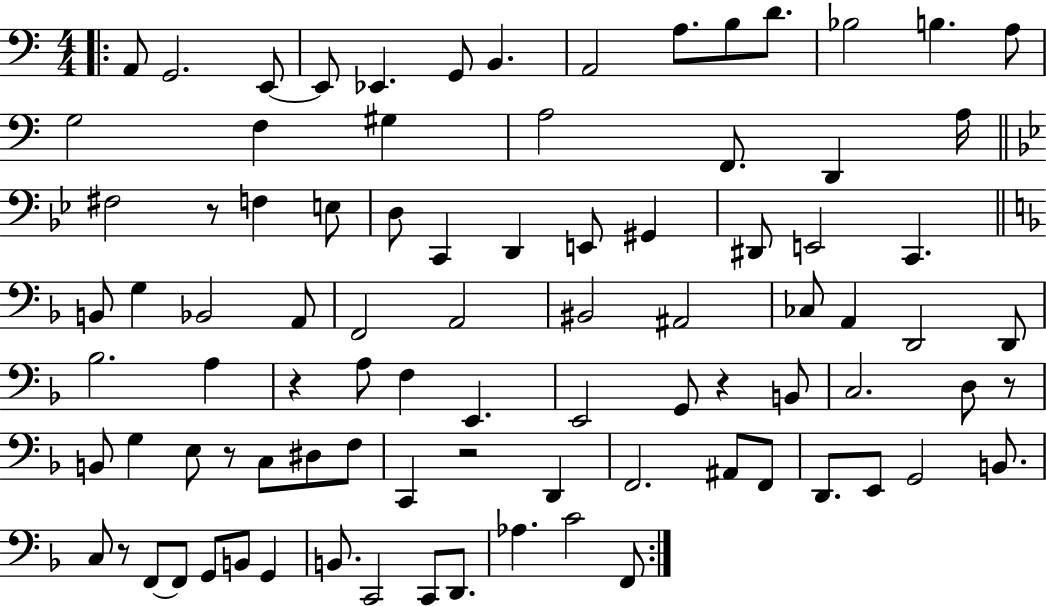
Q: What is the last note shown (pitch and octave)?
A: F2